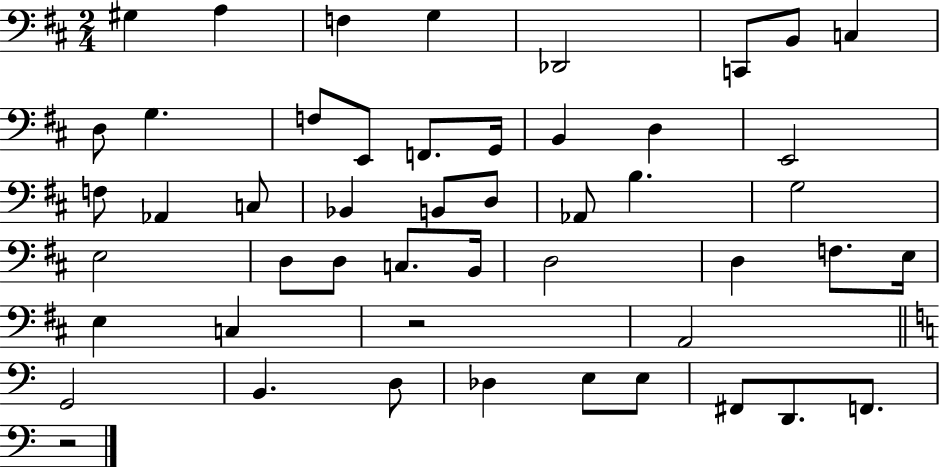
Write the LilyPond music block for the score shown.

{
  \clef bass
  \numericTimeSignature
  \time 2/4
  \key d \major
  gis4 a4 | f4 g4 | des,2 | c,8 b,8 c4 | \break d8 g4. | f8 e,8 f,8. g,16 | b,4 d4 | e,2 | \break f8 aes,4 c8 | bes,4 b,8 d8 | aes,8 b4. | g2 | \break e2 | d8 d8 c8. b,16 | d2 | d4 f8. e16 | \break e4 c4 | r2 | a,2 | \bar "||" \break \key a \minor g,2 | b,4. d8 | des4 e8 e8 | fis,8 d,8. f,8. | \break r2 | \bar "|."
}